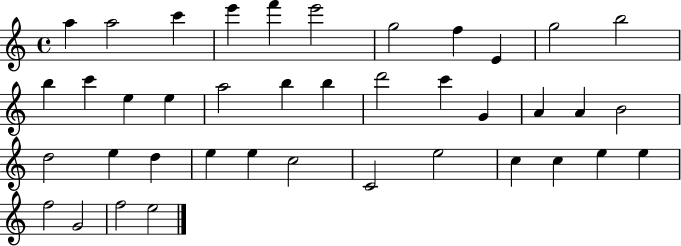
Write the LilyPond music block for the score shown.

{
  \clef treble
  \time 4/4
  \defaultTimeSignature
  \key c \major
  a''4 a''2 c'''4 | e'''4 f'''4 e'''2 | g''2 f''4 e'4 | g''2 b''2 | \break b''4 c'''4 e''4 e''4 | a''2 b''4 b''4 | d'''2 c'''4 g'4 | a'4 a'4 b'2 | \break d''2 e''4 d''4 | e''4 e''4 c''2 | c'2 e''2 | c''4 c''4 e''4 e''4 | \break f''2 g'2 | f''2 e''2 | \bar "|."
}